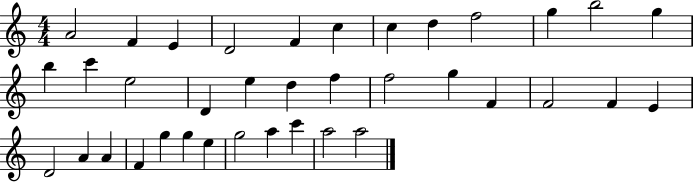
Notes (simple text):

A4/h F4/q E4/q D4/h F4/q C5/q C5/q D5/q F5/h G5/q B5/h G5/q B5/q C6/q E5/h D4/q E5/q D5/q F5/q F5/h G5/q F4/q F4/h F4/q E4/q D4/h A4/q A4/q F4/q G5/q G5/q E5/q G5/h A5/q C6/q A5/h A5/h